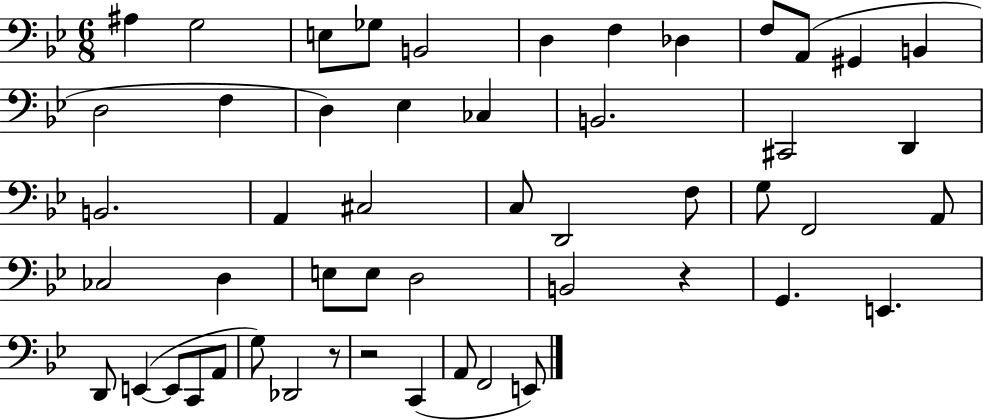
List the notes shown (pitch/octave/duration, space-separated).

A#3/q G3/h E3/e Gb3/e B2/h D3/q F3/q Db3/q F3/e A2/e G#2/q B2/q D3/h F3/q D3/q Eb3/q Cb3/q B2/h. C#2/h D2/q B2/h. A2/q C#3/h C3/e D2/h F3/e G3/e F2/h A2/e Cb3/h D3/q E3/e E3/e D3/h B2/h R/q G2/q. E2/q. D2/e E2/q E2/e C2/e A2/e G3/e Db2/h R/e R/h C2/q A2/e F2/h E2/e